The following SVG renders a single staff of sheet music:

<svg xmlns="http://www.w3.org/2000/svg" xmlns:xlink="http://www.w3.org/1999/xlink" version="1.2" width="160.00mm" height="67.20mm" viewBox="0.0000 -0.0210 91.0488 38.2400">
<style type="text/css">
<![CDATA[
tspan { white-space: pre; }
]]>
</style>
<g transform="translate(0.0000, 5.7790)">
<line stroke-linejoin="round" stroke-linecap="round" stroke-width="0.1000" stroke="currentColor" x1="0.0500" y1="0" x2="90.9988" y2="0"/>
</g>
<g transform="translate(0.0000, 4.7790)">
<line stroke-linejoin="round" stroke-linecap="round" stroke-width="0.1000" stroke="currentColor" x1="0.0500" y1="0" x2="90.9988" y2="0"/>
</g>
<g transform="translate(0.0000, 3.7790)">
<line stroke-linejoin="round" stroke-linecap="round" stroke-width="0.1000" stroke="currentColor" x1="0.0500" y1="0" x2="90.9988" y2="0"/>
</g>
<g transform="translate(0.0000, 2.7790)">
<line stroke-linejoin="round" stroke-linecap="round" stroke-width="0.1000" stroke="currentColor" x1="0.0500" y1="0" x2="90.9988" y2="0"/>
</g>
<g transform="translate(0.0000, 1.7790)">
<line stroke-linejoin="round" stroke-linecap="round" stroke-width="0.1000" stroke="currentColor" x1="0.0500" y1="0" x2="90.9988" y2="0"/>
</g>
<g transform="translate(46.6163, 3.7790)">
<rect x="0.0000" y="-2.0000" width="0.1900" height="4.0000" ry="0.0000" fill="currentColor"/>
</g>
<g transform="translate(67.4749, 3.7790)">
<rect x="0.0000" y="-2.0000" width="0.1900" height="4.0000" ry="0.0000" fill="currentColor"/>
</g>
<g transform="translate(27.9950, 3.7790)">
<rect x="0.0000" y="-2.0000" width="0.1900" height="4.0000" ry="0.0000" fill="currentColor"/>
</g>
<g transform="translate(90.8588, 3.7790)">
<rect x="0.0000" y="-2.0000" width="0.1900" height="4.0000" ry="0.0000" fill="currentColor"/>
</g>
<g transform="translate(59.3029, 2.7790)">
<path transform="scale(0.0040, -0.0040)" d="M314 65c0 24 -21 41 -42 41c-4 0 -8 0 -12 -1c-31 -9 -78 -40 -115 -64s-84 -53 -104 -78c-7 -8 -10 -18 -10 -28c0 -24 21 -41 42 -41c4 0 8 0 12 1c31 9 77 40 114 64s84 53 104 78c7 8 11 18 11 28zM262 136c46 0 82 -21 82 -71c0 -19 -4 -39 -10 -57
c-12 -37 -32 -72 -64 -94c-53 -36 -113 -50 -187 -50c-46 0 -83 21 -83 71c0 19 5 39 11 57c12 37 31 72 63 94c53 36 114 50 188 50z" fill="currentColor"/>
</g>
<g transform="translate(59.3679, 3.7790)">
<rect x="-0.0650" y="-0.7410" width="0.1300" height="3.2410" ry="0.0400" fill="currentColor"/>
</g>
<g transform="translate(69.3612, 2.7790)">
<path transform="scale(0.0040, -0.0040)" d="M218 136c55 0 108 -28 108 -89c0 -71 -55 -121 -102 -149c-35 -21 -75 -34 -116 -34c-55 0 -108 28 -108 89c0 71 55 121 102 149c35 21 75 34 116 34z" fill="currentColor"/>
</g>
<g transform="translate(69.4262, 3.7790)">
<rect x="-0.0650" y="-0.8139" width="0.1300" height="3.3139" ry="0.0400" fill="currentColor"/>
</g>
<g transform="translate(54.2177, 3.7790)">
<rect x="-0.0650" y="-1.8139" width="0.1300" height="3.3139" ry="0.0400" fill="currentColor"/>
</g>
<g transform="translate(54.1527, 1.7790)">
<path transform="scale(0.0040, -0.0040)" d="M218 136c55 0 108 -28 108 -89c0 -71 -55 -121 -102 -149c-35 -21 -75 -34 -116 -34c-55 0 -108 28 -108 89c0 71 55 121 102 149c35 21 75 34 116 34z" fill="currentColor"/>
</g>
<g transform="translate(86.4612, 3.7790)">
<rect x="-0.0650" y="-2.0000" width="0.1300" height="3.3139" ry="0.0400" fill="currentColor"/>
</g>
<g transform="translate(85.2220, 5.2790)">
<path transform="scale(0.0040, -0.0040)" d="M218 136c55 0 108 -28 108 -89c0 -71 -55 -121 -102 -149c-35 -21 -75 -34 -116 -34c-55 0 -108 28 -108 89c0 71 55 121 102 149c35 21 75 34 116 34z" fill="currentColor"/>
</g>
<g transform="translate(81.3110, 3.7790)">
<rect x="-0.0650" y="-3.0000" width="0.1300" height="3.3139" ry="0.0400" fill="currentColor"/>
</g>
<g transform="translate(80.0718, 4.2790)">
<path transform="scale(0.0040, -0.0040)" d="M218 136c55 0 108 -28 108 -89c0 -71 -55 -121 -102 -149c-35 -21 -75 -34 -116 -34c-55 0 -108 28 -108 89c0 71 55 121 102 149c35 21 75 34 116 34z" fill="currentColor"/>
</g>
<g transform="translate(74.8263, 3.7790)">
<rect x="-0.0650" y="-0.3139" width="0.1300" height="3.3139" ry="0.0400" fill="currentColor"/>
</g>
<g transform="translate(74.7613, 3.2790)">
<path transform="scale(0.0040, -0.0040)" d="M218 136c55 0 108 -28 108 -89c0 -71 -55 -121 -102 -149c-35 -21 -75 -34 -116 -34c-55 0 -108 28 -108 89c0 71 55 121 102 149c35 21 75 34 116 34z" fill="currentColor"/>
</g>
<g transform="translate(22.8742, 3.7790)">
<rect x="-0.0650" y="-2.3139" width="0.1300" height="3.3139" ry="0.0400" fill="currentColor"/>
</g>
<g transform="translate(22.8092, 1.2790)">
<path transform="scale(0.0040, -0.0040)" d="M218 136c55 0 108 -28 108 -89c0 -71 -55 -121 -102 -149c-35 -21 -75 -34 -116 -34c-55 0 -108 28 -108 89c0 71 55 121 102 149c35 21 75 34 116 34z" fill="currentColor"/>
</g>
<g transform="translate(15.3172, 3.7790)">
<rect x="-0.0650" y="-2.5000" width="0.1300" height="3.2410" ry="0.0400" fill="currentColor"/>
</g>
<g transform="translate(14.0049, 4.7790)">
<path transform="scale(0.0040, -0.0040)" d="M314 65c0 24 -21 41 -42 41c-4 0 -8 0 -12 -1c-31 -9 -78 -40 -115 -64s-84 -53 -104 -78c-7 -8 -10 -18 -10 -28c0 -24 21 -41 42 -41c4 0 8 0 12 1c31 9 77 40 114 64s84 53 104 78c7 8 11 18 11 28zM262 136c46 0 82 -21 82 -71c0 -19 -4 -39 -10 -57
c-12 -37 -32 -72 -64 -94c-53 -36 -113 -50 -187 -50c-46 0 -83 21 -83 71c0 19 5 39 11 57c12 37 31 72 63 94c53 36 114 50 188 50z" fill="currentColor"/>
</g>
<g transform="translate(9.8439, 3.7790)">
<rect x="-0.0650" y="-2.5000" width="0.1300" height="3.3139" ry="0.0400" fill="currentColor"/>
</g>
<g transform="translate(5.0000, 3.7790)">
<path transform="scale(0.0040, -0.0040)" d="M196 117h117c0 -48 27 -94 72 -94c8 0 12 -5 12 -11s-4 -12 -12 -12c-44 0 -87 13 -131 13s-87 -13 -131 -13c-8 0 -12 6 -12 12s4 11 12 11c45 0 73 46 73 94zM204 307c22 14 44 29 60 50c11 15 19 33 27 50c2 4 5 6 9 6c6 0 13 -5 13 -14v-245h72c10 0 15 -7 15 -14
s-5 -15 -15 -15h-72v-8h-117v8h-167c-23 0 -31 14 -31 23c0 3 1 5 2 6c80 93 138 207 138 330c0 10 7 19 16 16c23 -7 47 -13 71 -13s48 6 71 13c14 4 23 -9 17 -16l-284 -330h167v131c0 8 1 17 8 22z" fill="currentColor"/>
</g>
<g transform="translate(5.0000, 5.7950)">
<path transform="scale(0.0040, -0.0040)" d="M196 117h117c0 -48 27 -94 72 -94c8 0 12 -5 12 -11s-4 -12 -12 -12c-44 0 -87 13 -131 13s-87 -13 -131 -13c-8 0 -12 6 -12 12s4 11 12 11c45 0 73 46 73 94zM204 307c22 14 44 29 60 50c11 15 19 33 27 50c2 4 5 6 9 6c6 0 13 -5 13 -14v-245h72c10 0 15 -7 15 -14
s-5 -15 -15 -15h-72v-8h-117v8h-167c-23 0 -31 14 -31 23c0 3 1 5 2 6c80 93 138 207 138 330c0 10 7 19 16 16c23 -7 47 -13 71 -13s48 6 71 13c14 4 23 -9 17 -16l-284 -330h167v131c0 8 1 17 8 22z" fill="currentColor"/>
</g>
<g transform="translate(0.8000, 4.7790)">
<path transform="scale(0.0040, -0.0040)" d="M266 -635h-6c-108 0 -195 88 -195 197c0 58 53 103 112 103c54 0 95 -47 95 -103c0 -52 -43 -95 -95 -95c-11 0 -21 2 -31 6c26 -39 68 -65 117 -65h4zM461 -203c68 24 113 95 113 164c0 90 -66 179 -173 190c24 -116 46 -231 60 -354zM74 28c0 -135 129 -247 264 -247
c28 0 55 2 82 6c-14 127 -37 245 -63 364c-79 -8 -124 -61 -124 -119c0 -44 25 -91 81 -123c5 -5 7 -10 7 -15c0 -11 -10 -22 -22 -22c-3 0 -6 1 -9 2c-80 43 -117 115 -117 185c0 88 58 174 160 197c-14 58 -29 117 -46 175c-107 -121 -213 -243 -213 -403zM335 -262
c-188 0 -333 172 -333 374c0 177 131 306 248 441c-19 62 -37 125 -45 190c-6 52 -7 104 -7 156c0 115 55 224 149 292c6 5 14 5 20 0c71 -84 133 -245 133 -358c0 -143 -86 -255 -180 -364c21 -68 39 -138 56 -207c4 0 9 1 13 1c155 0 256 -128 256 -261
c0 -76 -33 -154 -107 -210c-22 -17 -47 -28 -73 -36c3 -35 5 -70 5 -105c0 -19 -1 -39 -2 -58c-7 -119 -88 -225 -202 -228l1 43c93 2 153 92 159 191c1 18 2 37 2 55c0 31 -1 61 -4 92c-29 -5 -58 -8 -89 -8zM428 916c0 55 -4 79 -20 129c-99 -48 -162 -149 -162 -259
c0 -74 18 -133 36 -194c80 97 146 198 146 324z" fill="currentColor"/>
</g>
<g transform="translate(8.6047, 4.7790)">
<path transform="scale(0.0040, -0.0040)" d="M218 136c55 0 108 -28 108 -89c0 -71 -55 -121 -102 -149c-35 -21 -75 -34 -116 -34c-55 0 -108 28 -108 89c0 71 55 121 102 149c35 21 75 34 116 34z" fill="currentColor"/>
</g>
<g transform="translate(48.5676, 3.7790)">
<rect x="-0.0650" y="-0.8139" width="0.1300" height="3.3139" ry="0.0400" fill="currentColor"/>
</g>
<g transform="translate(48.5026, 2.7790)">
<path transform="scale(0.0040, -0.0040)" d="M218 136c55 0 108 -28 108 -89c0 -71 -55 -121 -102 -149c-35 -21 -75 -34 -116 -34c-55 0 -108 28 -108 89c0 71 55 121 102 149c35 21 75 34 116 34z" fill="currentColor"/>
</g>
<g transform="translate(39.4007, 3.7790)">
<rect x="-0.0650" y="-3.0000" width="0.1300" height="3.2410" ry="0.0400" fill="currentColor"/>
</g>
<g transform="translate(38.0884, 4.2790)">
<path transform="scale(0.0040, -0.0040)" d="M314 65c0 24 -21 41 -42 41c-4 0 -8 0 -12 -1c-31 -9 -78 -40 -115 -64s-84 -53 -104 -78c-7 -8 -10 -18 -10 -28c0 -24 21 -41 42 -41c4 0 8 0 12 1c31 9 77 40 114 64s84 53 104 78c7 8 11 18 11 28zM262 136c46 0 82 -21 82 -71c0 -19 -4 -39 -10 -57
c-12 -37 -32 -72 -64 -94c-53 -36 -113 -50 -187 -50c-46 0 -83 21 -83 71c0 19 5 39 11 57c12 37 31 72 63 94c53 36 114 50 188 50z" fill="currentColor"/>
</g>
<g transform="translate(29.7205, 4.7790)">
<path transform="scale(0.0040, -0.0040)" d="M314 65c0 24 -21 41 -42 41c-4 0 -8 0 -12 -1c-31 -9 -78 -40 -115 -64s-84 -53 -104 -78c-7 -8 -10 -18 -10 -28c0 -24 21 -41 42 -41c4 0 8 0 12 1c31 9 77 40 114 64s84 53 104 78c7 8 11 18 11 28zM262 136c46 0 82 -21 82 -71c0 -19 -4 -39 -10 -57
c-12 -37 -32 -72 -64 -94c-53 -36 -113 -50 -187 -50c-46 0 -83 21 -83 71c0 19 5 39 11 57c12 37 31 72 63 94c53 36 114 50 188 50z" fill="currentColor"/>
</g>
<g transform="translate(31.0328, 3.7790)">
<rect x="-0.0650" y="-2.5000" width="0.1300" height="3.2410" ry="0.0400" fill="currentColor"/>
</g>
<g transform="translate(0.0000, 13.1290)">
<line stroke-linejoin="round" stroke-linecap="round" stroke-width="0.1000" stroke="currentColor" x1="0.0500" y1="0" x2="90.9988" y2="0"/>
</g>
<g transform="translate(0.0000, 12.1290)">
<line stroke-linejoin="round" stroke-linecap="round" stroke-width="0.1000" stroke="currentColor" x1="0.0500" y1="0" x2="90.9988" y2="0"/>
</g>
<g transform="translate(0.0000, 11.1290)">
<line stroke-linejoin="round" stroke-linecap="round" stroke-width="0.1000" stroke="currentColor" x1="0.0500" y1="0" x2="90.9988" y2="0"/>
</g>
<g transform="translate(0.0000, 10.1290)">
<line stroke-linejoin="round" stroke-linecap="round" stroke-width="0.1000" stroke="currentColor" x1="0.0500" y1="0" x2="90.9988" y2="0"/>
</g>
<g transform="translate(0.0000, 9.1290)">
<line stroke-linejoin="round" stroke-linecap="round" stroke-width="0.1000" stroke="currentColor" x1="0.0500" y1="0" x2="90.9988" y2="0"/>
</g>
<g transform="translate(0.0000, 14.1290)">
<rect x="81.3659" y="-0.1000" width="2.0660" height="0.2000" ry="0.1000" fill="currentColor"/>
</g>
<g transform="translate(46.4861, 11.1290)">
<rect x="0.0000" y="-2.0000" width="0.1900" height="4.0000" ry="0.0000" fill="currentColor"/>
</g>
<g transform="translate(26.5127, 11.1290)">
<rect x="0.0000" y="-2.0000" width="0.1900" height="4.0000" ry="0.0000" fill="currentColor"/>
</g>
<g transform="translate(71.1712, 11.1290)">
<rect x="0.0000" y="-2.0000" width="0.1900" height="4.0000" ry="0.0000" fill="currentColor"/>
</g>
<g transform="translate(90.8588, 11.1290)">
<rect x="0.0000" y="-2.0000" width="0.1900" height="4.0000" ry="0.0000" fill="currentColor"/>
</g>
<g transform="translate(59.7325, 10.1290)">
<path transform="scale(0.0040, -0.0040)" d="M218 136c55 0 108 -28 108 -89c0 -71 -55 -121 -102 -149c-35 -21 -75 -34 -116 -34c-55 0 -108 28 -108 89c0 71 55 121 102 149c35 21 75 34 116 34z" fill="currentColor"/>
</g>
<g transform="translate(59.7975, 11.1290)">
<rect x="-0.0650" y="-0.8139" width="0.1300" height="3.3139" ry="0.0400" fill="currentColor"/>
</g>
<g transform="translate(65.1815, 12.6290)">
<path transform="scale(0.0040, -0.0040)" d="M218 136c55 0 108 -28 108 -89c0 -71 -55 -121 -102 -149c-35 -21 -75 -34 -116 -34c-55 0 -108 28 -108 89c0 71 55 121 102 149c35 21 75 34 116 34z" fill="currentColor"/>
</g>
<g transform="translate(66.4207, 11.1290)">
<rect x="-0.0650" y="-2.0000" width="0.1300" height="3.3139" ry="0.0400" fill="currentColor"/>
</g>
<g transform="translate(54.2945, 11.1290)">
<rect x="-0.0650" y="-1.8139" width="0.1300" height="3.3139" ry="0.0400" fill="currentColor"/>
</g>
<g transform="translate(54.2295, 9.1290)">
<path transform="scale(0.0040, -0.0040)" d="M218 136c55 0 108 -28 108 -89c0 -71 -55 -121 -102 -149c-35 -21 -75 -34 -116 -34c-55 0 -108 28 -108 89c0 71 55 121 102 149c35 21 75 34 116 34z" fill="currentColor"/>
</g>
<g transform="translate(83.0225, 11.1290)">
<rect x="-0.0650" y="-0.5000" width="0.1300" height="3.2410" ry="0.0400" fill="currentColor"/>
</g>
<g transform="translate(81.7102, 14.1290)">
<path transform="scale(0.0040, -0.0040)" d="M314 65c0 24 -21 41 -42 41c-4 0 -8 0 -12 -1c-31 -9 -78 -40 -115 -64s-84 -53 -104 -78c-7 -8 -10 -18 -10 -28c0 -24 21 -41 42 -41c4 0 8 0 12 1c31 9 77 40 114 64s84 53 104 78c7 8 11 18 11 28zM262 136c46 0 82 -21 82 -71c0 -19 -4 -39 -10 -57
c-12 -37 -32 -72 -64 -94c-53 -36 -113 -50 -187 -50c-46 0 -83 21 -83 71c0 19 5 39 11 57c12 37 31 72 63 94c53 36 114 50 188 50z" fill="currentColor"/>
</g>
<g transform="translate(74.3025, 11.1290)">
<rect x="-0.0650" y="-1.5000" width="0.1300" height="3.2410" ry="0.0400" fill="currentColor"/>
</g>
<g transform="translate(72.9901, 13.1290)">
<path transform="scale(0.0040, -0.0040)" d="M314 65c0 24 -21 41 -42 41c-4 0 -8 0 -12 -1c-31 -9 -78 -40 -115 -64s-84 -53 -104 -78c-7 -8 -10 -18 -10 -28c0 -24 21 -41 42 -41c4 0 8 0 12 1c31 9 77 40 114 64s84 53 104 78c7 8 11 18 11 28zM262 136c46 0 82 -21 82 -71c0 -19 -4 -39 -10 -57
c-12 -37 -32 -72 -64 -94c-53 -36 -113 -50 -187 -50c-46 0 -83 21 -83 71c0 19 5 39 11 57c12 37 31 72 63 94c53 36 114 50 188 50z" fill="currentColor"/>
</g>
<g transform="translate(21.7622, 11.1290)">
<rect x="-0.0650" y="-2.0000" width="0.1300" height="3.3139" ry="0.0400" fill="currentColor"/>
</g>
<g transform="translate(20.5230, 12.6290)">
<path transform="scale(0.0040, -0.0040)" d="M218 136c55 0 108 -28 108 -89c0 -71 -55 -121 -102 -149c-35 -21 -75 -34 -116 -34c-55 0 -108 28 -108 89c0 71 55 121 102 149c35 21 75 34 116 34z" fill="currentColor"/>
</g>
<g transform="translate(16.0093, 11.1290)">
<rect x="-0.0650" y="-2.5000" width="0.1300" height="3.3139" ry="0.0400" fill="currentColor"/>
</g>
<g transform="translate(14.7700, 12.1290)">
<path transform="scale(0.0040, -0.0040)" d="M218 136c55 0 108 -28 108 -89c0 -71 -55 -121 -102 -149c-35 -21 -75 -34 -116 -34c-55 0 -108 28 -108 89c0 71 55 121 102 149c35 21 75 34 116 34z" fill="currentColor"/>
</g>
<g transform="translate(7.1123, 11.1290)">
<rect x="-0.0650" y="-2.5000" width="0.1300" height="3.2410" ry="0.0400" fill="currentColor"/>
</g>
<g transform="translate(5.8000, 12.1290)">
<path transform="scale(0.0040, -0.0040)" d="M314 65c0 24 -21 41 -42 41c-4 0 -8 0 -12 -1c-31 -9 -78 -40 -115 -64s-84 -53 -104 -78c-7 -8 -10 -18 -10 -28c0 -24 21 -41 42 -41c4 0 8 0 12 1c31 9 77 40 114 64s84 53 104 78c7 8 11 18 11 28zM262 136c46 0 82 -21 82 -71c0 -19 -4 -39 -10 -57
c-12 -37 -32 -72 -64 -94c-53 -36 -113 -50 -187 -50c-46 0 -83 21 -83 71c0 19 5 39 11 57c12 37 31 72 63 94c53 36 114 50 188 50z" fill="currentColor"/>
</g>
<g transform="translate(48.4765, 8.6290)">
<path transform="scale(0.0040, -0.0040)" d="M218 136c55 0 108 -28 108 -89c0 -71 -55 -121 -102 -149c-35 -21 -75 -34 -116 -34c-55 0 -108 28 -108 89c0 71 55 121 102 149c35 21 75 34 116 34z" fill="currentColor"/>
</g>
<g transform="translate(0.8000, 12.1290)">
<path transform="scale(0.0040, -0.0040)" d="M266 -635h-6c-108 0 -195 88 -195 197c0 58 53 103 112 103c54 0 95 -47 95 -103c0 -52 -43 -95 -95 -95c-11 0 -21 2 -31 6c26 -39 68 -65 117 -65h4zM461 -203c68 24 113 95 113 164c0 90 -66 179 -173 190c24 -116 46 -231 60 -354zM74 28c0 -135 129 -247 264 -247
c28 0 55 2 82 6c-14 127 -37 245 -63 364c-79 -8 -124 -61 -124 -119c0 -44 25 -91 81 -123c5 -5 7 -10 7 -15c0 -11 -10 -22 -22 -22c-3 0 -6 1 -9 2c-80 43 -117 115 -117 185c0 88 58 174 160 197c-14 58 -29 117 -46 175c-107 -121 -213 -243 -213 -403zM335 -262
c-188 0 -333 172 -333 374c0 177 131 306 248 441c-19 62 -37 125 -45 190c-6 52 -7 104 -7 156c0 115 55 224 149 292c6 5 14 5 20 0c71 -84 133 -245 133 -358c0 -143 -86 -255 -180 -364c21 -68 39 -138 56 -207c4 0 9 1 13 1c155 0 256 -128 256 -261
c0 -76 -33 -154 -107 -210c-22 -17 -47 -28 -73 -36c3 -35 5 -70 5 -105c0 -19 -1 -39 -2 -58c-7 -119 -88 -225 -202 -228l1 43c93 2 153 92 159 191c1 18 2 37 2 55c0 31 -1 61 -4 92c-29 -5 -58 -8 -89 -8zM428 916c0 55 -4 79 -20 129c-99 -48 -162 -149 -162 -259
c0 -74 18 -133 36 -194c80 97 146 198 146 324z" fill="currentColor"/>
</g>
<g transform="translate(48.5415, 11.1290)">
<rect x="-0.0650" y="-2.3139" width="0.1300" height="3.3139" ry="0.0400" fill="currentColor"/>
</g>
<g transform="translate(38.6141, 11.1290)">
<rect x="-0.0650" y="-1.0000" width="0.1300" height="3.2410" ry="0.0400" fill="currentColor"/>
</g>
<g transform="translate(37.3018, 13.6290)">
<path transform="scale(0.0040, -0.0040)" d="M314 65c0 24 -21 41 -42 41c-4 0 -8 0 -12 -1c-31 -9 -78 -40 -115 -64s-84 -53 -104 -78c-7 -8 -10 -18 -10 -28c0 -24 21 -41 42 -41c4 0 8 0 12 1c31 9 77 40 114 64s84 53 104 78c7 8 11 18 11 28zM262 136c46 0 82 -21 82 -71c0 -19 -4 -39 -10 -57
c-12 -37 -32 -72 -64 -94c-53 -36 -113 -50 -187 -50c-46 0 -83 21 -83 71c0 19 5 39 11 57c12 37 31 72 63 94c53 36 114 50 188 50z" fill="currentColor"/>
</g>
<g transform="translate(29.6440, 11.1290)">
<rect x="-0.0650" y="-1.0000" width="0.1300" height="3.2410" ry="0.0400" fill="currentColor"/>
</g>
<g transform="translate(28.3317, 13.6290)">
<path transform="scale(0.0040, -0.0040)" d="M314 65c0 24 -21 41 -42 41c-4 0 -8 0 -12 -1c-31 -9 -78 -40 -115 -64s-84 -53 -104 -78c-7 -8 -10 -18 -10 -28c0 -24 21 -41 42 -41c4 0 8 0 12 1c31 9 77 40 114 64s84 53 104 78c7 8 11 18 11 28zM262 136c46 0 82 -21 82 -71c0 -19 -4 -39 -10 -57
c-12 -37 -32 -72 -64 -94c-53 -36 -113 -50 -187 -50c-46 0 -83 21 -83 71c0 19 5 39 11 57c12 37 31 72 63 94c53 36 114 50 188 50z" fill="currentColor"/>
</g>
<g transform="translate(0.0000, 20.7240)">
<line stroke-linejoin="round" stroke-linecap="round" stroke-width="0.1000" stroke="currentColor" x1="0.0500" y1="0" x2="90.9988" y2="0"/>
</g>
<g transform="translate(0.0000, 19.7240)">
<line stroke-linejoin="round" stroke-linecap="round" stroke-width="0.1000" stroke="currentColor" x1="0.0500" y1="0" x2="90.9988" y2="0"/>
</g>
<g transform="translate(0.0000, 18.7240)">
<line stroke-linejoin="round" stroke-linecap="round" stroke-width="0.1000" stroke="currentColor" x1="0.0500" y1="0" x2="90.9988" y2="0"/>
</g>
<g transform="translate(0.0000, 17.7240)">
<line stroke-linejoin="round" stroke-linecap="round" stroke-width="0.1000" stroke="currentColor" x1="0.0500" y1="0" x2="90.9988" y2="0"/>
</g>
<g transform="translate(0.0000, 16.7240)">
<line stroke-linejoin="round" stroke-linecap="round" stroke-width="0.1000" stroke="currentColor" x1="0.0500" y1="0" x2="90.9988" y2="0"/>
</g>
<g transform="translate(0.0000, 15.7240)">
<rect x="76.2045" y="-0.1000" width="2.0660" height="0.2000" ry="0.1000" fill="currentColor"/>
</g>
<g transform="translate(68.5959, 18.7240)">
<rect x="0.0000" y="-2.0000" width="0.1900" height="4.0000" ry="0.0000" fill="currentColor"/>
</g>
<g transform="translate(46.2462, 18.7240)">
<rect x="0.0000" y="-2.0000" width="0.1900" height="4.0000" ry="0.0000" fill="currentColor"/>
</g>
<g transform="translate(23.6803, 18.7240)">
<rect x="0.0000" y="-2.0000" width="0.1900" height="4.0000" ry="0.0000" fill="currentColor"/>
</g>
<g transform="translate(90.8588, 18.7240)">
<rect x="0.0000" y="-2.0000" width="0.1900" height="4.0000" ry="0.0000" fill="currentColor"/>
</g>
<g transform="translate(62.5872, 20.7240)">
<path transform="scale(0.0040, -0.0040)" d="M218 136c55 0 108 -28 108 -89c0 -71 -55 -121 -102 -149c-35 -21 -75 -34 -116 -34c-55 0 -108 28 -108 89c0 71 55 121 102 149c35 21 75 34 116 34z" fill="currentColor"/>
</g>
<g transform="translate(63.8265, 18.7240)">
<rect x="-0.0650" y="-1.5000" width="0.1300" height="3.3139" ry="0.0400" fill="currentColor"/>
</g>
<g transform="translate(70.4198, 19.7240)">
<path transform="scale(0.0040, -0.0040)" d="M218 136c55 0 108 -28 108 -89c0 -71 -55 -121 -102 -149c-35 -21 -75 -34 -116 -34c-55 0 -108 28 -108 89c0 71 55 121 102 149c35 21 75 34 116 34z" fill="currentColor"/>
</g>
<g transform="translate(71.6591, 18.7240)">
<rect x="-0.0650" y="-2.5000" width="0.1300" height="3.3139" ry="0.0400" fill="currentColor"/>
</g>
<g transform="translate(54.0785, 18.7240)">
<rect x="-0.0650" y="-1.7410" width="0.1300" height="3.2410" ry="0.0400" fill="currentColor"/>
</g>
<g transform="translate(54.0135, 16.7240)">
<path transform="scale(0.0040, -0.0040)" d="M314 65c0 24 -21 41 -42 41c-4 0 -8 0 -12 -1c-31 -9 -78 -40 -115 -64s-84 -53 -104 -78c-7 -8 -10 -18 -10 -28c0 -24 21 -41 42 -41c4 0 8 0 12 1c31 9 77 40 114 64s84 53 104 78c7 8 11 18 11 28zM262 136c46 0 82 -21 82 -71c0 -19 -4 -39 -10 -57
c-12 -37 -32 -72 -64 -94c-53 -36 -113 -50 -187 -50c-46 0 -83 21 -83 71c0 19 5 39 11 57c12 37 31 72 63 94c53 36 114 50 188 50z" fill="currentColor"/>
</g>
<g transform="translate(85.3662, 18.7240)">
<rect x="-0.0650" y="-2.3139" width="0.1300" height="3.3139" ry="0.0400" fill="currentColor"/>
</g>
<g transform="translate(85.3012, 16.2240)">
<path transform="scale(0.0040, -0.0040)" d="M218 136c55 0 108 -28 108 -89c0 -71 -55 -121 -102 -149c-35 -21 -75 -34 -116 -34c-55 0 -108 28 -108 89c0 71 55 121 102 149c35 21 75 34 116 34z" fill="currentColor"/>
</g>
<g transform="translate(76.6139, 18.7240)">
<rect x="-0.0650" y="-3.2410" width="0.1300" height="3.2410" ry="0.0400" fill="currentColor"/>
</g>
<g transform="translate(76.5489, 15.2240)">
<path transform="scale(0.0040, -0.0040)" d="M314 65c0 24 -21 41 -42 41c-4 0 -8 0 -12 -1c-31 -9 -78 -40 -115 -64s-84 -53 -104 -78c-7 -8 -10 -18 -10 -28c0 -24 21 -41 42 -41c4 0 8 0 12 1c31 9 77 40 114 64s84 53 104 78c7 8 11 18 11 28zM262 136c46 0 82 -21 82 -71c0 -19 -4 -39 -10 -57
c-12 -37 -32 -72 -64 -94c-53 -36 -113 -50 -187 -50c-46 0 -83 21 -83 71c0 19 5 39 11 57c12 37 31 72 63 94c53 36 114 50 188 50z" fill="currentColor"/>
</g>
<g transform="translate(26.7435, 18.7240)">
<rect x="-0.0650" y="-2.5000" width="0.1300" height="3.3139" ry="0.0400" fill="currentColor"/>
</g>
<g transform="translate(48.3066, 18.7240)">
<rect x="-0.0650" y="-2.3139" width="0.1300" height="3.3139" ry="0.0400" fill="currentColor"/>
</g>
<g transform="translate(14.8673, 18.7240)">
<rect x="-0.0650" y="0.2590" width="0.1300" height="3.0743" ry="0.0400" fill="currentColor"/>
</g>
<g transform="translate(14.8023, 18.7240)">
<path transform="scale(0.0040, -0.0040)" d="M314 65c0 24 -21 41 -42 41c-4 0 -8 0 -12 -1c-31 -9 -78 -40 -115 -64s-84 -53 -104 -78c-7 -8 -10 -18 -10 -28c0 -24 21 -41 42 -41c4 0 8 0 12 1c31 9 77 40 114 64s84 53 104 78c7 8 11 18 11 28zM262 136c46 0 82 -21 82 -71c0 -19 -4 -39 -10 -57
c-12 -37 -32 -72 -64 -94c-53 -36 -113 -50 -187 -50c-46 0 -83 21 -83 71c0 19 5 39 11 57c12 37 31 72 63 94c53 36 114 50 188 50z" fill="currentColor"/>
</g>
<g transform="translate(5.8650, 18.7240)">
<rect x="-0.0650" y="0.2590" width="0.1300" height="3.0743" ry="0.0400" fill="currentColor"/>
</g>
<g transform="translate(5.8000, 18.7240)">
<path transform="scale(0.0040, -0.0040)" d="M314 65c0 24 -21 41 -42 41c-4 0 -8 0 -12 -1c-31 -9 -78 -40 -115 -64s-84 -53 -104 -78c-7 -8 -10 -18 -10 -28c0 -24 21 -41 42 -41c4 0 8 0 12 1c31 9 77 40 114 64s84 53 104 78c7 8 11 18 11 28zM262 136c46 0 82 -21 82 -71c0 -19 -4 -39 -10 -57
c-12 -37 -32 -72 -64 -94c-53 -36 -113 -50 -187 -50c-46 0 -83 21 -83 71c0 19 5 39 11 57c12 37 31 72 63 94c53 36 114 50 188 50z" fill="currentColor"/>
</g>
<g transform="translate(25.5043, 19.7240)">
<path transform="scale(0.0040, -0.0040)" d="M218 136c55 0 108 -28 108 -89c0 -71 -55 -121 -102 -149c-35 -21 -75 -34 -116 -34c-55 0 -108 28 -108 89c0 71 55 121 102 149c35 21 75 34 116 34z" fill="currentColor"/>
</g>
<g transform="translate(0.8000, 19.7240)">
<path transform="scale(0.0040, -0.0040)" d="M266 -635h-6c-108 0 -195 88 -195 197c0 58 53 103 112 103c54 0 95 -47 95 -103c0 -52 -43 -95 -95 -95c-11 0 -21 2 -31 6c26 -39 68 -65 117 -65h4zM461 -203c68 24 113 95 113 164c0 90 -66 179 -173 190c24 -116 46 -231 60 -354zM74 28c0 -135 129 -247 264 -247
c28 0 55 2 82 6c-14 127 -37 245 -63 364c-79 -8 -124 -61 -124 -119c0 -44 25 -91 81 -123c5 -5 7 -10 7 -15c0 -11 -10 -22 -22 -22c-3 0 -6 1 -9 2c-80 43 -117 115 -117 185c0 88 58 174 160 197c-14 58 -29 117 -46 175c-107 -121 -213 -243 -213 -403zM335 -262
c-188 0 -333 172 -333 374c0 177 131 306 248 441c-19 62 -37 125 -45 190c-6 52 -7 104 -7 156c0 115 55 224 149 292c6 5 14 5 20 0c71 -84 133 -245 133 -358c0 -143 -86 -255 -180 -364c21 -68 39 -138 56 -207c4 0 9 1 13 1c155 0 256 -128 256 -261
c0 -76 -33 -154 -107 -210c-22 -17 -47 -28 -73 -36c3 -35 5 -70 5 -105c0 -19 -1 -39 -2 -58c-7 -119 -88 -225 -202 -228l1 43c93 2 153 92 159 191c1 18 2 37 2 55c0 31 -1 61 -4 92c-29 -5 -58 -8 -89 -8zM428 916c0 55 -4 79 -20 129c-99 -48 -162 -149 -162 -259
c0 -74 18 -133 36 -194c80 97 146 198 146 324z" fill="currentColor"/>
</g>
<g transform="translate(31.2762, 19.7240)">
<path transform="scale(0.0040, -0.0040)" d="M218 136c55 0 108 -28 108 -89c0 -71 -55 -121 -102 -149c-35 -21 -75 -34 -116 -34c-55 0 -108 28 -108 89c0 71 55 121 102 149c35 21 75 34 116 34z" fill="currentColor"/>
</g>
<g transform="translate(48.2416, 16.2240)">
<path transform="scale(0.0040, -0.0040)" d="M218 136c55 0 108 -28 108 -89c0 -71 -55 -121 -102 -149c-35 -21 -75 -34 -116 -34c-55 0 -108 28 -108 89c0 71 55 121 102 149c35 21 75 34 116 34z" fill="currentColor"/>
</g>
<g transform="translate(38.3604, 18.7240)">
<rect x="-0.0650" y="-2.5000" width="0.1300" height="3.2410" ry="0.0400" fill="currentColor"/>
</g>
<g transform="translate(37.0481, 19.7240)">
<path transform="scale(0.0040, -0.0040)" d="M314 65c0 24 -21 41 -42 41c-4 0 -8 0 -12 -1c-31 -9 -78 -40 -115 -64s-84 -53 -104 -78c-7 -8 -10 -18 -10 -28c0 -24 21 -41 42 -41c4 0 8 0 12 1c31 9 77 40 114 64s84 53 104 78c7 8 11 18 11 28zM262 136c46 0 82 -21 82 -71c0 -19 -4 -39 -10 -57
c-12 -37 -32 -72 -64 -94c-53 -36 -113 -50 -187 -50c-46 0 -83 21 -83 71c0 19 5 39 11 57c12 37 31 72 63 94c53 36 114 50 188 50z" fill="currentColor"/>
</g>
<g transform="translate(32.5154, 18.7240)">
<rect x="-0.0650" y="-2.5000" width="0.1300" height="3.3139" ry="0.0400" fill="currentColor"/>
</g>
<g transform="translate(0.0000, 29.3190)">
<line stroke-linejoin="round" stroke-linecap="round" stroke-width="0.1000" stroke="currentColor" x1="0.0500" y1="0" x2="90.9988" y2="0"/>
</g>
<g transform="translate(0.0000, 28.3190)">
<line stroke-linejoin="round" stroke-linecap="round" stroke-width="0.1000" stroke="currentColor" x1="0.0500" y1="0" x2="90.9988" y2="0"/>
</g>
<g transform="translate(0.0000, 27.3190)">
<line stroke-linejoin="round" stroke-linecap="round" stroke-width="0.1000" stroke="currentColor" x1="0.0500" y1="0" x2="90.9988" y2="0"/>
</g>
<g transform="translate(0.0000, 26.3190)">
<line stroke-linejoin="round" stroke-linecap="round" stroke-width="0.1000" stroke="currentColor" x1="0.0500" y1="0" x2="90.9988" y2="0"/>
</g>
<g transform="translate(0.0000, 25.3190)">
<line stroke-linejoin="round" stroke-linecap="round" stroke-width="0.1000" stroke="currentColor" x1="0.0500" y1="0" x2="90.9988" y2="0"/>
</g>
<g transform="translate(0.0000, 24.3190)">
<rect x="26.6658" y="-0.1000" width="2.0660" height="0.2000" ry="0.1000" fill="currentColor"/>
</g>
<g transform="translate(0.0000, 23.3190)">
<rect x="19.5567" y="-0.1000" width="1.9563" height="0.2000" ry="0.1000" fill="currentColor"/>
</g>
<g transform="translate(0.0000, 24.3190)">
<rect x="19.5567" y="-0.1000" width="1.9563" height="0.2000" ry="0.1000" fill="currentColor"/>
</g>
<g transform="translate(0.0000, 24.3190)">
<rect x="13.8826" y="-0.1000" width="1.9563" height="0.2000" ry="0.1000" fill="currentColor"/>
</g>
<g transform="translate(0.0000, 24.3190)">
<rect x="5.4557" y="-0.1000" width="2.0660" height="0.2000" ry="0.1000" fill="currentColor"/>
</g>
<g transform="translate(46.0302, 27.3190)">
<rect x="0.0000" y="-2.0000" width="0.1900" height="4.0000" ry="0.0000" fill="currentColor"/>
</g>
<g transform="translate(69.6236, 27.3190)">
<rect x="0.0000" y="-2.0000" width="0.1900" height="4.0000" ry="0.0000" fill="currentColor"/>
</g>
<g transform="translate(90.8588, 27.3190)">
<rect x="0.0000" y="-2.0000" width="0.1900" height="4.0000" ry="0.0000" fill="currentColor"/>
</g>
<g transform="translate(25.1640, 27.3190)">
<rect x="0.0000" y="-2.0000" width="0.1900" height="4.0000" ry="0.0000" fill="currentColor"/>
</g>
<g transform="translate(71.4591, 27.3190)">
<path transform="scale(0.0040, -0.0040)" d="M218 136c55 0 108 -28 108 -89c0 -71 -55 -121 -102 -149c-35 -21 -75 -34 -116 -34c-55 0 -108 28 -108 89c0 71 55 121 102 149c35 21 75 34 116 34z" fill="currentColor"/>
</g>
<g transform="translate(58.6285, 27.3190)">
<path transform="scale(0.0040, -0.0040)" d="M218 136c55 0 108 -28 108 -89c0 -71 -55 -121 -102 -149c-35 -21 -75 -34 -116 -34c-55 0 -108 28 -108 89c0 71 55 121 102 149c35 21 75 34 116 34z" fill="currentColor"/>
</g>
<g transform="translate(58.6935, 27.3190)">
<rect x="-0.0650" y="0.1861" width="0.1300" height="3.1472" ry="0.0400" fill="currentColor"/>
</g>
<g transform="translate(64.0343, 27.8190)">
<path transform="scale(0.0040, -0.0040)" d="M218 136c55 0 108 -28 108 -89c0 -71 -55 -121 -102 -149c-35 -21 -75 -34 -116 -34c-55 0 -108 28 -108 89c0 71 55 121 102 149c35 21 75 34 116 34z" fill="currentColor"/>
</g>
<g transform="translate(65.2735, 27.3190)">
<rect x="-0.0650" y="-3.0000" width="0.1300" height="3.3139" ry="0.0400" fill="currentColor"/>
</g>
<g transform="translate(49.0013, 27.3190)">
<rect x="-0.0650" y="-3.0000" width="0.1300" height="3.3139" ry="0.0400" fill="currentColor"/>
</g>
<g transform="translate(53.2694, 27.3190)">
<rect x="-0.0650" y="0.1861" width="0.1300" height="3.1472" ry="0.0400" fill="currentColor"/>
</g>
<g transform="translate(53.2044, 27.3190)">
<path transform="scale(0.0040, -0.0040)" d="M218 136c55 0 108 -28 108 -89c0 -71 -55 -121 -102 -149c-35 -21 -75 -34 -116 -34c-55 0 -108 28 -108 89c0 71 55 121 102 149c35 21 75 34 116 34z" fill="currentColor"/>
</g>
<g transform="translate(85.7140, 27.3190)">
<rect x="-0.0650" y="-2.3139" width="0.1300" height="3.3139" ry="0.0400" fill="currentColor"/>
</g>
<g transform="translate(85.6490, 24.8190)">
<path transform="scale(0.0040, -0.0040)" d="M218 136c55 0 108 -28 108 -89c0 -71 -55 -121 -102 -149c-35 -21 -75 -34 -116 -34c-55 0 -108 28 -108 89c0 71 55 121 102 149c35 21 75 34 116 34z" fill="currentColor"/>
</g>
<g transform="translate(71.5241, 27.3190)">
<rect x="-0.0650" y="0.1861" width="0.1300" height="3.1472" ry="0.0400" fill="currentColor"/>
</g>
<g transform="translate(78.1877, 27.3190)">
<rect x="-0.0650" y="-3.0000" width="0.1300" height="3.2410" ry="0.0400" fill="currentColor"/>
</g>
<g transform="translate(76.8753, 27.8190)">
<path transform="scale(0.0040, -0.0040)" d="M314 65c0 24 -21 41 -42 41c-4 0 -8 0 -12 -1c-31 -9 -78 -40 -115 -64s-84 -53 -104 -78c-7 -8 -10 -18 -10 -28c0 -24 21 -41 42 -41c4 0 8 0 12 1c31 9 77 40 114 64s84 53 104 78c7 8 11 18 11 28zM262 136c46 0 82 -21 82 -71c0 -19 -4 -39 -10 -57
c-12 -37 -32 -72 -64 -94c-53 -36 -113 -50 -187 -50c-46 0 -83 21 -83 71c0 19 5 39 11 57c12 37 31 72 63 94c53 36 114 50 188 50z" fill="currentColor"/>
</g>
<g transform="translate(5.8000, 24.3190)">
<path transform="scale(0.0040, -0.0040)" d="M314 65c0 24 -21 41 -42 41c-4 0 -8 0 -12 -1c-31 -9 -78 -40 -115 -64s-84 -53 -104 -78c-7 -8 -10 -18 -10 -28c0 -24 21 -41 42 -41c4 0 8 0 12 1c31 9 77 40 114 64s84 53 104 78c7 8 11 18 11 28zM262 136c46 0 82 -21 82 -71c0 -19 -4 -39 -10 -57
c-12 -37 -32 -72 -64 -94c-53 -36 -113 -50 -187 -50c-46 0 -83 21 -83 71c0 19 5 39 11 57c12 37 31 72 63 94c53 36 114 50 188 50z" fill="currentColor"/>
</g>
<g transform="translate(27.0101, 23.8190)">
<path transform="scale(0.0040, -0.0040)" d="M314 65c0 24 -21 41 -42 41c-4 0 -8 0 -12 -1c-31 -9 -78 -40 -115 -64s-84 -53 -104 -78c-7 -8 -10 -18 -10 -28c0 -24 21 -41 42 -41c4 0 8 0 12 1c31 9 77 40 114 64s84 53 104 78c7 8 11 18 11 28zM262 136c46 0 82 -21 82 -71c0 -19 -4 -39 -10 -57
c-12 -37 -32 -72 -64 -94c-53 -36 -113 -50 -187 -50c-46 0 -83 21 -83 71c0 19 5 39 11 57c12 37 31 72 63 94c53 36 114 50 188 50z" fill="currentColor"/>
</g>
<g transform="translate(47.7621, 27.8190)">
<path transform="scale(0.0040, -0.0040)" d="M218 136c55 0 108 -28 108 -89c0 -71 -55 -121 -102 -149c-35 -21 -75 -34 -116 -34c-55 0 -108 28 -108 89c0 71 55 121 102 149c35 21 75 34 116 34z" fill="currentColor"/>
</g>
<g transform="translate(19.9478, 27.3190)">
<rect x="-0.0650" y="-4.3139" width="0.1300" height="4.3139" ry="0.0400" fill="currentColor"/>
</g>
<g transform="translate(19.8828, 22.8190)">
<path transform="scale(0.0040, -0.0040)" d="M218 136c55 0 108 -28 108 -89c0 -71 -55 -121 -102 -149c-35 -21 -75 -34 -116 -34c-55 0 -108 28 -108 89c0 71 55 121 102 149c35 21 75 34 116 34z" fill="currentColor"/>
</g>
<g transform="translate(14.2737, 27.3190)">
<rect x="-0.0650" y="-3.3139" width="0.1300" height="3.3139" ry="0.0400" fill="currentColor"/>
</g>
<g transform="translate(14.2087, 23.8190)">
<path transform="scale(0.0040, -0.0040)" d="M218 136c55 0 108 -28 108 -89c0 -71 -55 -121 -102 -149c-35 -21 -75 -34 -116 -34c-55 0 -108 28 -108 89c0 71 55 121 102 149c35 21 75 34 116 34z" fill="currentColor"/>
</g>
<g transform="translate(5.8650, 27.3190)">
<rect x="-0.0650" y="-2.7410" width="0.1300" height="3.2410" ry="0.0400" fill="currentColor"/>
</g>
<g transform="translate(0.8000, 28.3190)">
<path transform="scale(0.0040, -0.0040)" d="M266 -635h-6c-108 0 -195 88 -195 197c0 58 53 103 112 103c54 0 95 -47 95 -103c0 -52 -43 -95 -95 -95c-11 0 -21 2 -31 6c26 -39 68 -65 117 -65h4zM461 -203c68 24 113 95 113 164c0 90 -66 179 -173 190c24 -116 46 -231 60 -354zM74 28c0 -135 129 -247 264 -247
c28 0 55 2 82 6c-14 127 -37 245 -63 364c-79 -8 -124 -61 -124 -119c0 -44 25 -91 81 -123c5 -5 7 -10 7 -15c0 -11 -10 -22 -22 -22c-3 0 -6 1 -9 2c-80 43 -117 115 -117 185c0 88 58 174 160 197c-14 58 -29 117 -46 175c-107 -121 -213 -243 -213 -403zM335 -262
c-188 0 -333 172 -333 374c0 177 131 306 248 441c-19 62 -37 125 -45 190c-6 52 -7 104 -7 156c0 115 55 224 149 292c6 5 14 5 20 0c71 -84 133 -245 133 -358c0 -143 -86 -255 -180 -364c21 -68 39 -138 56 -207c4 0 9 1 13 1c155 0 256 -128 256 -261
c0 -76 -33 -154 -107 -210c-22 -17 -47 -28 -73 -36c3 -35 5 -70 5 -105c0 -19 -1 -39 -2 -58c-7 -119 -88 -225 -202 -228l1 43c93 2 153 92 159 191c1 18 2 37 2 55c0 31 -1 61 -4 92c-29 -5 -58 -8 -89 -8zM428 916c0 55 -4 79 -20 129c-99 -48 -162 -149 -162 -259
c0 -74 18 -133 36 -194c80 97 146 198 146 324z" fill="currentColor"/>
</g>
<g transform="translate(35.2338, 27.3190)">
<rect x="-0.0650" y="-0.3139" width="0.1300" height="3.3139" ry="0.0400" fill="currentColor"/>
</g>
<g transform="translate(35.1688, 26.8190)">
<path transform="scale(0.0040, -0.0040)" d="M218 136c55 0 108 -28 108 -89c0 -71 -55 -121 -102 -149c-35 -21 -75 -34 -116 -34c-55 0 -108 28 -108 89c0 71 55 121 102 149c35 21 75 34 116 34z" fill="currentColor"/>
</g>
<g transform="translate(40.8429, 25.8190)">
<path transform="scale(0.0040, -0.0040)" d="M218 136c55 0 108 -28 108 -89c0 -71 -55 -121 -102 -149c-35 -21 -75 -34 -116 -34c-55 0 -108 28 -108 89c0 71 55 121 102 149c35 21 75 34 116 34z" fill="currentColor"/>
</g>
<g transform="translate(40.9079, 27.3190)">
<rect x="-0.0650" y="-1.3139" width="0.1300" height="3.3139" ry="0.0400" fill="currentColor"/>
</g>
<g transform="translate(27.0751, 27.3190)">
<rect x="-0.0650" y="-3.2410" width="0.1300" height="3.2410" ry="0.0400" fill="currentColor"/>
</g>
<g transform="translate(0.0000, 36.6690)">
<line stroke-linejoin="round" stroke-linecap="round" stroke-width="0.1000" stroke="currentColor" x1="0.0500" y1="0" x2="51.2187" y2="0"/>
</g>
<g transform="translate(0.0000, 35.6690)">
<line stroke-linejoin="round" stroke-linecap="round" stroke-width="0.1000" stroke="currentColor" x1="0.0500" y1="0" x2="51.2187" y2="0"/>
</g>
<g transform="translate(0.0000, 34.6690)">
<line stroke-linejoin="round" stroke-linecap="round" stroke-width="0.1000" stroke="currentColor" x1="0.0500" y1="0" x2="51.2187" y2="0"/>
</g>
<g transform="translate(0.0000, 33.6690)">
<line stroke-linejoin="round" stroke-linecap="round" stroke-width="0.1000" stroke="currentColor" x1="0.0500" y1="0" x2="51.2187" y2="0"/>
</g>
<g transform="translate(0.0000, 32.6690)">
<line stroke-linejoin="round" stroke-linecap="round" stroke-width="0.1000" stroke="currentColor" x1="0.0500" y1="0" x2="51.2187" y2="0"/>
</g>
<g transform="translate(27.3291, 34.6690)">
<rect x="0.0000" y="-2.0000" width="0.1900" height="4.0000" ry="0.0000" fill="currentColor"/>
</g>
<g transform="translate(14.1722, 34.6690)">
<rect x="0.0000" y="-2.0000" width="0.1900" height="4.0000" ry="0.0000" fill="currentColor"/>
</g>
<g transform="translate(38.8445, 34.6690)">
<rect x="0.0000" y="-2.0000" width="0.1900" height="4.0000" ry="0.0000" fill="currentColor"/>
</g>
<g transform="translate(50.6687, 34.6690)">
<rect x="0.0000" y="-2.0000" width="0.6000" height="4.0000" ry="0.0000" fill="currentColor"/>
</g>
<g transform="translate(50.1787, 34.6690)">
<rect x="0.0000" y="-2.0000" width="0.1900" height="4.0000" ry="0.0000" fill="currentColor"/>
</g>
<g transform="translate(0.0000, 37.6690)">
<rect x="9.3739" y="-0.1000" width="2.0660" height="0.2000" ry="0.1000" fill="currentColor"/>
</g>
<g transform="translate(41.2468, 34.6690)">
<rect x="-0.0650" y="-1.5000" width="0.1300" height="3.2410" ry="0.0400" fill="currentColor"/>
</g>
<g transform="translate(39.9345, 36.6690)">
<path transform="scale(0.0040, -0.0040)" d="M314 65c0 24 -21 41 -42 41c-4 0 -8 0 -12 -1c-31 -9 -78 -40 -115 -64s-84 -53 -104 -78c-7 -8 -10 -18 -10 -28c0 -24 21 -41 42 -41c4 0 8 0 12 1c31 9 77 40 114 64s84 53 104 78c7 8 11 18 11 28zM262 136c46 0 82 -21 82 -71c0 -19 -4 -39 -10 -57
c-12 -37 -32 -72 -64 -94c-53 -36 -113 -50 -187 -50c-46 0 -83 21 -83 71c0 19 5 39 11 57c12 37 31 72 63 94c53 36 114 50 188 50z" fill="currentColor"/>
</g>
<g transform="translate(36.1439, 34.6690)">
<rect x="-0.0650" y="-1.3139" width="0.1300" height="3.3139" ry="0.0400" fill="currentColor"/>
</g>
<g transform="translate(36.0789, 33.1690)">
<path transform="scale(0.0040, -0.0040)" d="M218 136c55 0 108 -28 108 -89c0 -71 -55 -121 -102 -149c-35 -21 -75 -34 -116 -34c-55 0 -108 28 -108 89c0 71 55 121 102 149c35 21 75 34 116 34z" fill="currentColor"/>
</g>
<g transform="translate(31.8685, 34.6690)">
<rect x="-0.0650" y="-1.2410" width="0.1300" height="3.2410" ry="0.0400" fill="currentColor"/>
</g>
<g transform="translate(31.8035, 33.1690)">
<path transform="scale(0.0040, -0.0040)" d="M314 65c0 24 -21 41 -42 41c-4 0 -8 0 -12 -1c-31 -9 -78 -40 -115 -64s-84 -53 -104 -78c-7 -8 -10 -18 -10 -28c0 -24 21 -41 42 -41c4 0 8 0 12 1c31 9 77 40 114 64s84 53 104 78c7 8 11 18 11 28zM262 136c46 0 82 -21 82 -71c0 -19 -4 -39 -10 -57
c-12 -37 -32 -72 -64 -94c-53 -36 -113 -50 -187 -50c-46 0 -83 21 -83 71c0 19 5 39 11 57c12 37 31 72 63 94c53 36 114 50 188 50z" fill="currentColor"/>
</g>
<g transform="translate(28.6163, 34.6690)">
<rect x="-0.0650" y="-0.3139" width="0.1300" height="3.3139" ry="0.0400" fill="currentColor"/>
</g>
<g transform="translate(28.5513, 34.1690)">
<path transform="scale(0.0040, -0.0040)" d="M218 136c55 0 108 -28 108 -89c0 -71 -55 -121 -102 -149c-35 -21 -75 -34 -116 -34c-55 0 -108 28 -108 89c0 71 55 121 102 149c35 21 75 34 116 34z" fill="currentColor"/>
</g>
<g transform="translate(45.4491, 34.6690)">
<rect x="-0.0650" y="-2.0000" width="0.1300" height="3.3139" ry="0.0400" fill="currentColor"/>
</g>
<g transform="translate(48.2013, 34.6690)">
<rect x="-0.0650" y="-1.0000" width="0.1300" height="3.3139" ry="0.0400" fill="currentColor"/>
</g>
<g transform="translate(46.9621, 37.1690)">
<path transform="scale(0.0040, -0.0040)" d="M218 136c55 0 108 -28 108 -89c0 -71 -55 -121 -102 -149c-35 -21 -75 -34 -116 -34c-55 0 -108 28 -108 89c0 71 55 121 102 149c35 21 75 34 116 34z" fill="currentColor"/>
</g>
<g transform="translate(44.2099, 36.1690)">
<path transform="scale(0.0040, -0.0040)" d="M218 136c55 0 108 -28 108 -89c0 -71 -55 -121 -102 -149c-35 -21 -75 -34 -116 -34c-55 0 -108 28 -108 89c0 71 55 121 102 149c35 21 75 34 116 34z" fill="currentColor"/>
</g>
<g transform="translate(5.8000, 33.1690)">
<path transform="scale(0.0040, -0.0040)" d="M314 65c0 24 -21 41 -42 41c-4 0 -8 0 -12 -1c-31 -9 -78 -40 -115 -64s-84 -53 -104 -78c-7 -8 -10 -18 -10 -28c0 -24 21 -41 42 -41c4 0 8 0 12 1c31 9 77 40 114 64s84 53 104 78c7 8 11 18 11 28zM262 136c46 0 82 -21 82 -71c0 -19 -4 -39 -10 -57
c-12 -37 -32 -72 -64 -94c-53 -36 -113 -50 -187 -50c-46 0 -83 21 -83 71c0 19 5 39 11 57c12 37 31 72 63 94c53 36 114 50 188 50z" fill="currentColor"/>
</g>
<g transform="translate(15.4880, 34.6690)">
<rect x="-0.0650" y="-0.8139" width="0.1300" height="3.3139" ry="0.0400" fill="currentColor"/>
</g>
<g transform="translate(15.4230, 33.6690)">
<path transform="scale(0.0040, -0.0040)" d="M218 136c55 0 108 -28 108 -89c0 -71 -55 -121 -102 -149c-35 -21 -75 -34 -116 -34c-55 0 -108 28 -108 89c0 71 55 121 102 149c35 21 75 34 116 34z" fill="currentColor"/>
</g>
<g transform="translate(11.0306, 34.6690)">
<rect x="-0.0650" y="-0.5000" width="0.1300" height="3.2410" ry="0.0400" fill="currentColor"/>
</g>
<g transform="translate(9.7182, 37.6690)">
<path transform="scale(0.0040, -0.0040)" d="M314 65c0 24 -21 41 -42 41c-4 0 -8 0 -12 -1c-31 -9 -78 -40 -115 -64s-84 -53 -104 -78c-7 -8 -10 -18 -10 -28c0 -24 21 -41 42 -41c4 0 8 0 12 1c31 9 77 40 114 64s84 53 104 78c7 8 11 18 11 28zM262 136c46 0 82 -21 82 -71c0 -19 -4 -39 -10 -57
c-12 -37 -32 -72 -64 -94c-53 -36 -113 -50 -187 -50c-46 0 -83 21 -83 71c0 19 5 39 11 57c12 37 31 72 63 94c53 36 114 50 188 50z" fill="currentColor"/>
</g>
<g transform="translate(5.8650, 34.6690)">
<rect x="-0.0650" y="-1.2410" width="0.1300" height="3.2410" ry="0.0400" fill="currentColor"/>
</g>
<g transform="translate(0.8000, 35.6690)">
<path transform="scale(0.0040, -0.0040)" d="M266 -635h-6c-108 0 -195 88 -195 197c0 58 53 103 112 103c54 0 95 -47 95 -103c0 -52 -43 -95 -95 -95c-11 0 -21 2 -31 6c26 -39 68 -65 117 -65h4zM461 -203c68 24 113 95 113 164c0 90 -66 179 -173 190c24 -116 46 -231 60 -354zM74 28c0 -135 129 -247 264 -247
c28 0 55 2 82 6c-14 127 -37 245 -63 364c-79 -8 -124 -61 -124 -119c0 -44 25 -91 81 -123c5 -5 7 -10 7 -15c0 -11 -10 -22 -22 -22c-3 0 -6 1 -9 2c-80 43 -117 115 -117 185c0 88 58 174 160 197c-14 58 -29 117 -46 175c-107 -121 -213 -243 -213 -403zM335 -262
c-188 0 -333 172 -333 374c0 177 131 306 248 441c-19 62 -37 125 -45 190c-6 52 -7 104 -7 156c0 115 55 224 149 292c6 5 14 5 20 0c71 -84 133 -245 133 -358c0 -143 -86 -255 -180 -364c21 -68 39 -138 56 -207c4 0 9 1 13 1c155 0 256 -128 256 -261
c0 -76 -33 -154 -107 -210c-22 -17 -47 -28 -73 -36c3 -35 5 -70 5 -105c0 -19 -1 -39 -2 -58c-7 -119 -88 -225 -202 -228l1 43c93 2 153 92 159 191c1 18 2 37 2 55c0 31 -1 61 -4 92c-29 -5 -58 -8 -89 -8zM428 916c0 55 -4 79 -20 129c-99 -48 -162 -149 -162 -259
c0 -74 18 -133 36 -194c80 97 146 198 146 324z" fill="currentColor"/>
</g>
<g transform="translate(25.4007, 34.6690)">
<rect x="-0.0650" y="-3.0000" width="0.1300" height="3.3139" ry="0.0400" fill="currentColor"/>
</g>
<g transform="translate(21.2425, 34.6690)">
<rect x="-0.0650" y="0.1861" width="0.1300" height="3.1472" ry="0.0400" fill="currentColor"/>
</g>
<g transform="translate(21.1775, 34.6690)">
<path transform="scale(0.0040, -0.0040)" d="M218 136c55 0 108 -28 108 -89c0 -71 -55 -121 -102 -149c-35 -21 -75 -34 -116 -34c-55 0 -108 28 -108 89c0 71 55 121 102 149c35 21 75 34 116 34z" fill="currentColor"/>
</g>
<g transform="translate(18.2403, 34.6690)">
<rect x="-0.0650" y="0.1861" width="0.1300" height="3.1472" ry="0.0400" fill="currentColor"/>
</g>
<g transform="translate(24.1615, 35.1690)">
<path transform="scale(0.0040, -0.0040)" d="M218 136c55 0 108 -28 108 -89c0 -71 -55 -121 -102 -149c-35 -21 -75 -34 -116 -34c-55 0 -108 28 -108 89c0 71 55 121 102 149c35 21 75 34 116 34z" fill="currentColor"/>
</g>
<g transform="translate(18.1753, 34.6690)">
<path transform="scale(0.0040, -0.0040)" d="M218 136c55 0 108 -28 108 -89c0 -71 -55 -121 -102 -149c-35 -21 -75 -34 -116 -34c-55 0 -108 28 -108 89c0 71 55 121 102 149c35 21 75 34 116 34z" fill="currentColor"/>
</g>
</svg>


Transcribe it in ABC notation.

X:1
T:
M:4/4
L:1/8
K:C
G2 G4 g2 | G4 A4 | d2 f2 d4 | d2 c2 A2 F2 |
G4 G2 F2 | D4 D4 | g2 f2 d2 F2 | E4 C4 |
B4 B4 | G2 G2 G4 | g2 f4 E2 | G2 b4 g2 |
a4 b2 d'2 | b4 c2 e2 | A2 B2 B2 A2 | B2 A4 g2 |
e4 C4 | d2 B2 B2 A2 | c2 e4 e2 | E4 F2 D2 |]